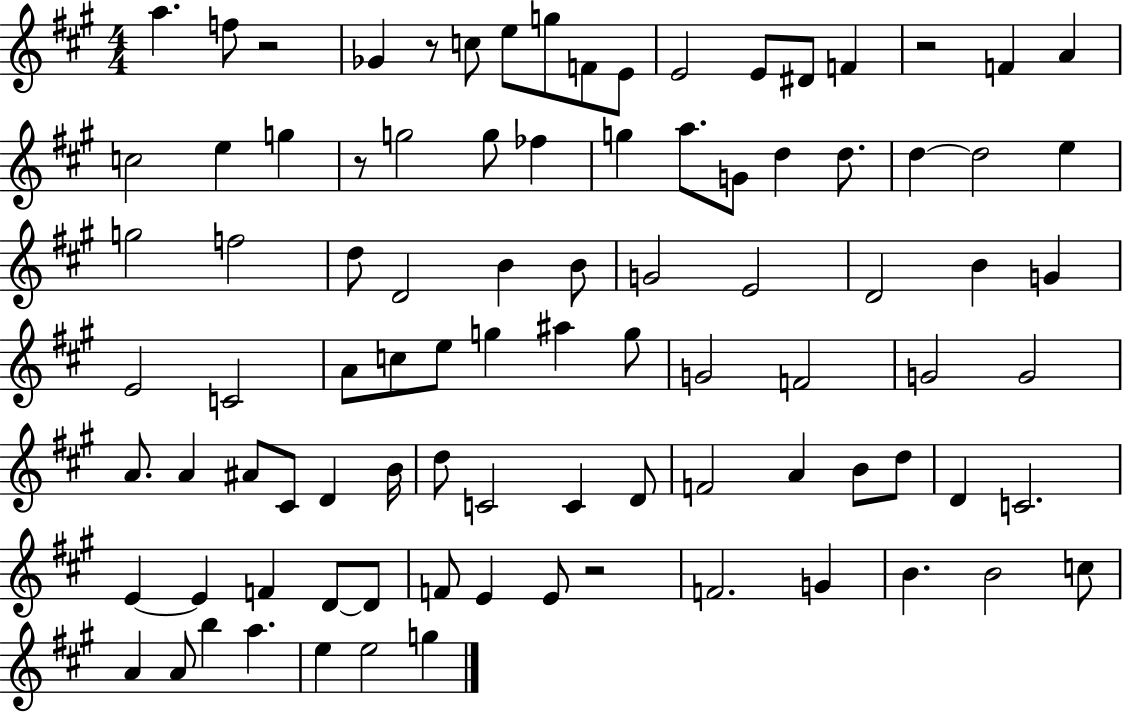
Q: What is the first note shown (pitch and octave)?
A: A5